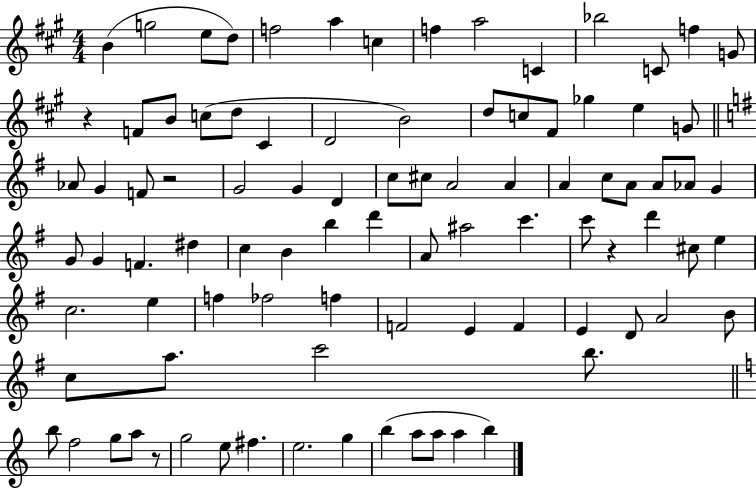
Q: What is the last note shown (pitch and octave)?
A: B5